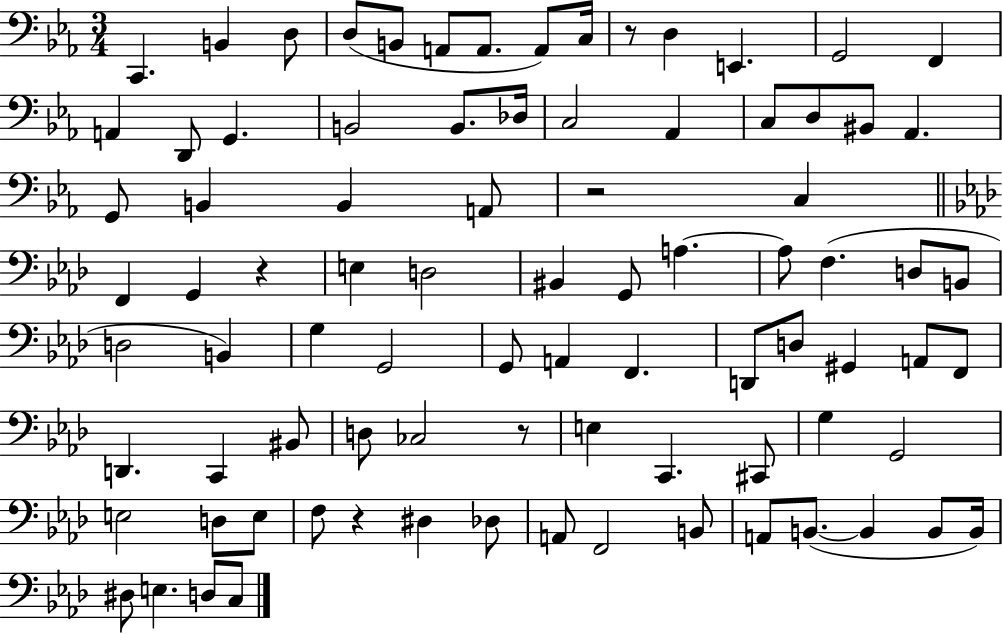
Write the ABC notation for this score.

X:1
T:
M:3/4
L:1/8
K:Eb clef=bass
C,,3 =B,,2 D, | (D, =B,, =A,, =A,,3/2 =A,,) C,/2 | z D,2 =E,,3 | G,,4 F,,2 |
=A,,2 D,, G,,3 | =B,,4 =B,,3/2 _D,/2 | C,4 A,,2 | C, D, ^B,, A,,3 |
G,, =B,,2 =B,,2 =A,, | z4 C,2 ||
K:Fm clef=bass
F,,2 G,,2 z2 | =E,2 =D,4 | ^B,,2 G,, =A,3- | =A, (F,3 =D, =B,, |
=D,4 =B,,2) | G,2 G,,4 | G,, =A,,2 F,,3 | =D,, =D, ^G,,2 =A,, F,, |
=D,,3 C,,2 ^B,, | =D, _C,4 z | =E,2 C,,3 ^C,, | G,2 G,,4 |
=E,4 =D, =E, | F, z2 ^D,2 _D, | =A,, F,,4 =B,, | =A,, (=B,,3/2- =B,,2 =B,, =B,,/2) |
^D, =E,3 =D, C, |]